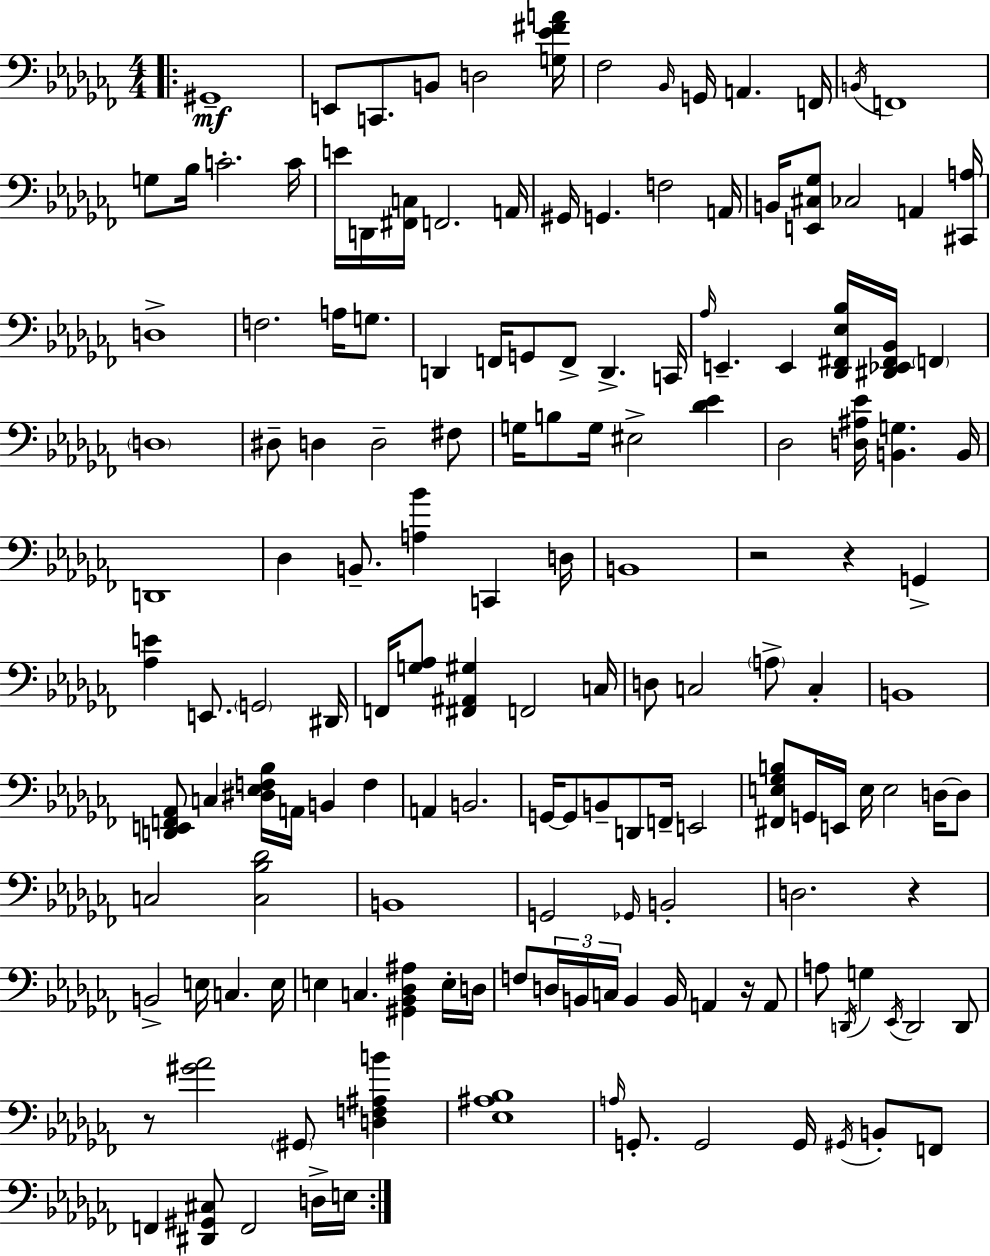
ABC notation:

X:1
T:
M:4/4
L:1/8
K:Abm clef=bass
|: !mf!!tenuto!^G,,8 | =E,, =C,,3/2 =B,, =D,4 [=G,_E^F=A]/2 | F,4 {B,,/2} =G,,/2 =A,,3 =F,,/2 | {/=B,,/2} =F,,8 |
=G, B,/2 .=C6 =C/2 | =E/2 =D,,/2 [^F,,=C,]/2 =F,,6 =A,,/2 | ^G,,/2 =G,,3 =F,4 =A,,/2 | =B,,/2 [=E,,^C,G,] _C,4 =A,,2 [^C,,=A,]/2 |
!accent!=D,8 | =F,6 =A,/2 =G,3/2 | =D,,2 =F,,/2 =G,, !accent!=F,, !accent!=D,,3 =C,,/2 | {A,/2} !tenuto!=E,,3 =E,,2 [D,,^F,,_E,B,]/2 [^D,,_E,,^F,,B,,]/2 =F,,2 |
=D,8 | !tenuto!^D, =D,2 !tenuto!=D,4 ^F, | =G,/2 =B, =G,/2 !accent!^E,4 [D_E]2 | D,4 [=D,^A,E]/2 [=B,,=G,]3 =B,,/2 |
=D,,8 | D,2 !tenuto!=B,,3/2 [=A,_B]2 =C,,2 =D,/2 | =B,,8 | z4 z2 !accent!=G,,2 |
[A,=E]2 =E,,3/2 =G,,4 ^D,,/2 | =F,,/2 [=G,A,] [^F,,^A,,^G,]2 =F,,4 =C,/2 | =D, =C,4 !accent!=A, .=C,2 | =B,,8 |
[=D,,=E,,=F,,A,,] =C,2 [^D,_E,=F,B,]/2 =A,,/2 =B,,2 =F,2 | =A,,2 =B,,6 | =G,,/2- =G,, !tenuto!=B,, =D,, !tenuto!=F,,/2 =E,,4 | [^F,,=E,G,=B,] =G,,/2 =E,,/2 =E,/2 =E,4 =D,/2- =D, |
=C,4 [=C,B,D]4 | =B,,8 | =G,,4 {_G,,/2} .=B,,4 | =D,6 z2 |
!accent!=B,,4 =E,/2 =C,3 =E,/2 | =E,2 =C,3 [^G,,B,,D,^A,]2 .=E,/2 =D,/2 | =F, (3=D,/2 =B,,/2 =C,/2 =B,,2 =B,,/2 =A,,2 z/2 =A,, | =A, {/=D,,/2} =G,2 {/E,,/2} =D,,4 =D,, |
z [^GA]4 ^G,, [=D,=F,^A,=B]2 | [E,^A,B,]8 | {=A,/2} .=G,,3/2 =G,,4 =G,,/2 {/^G,,/2} .=B,, =F,, | =F,,2 [^D,,^G,,^C,] =F,,4 !accent!=D,/2 =E,/2 :|